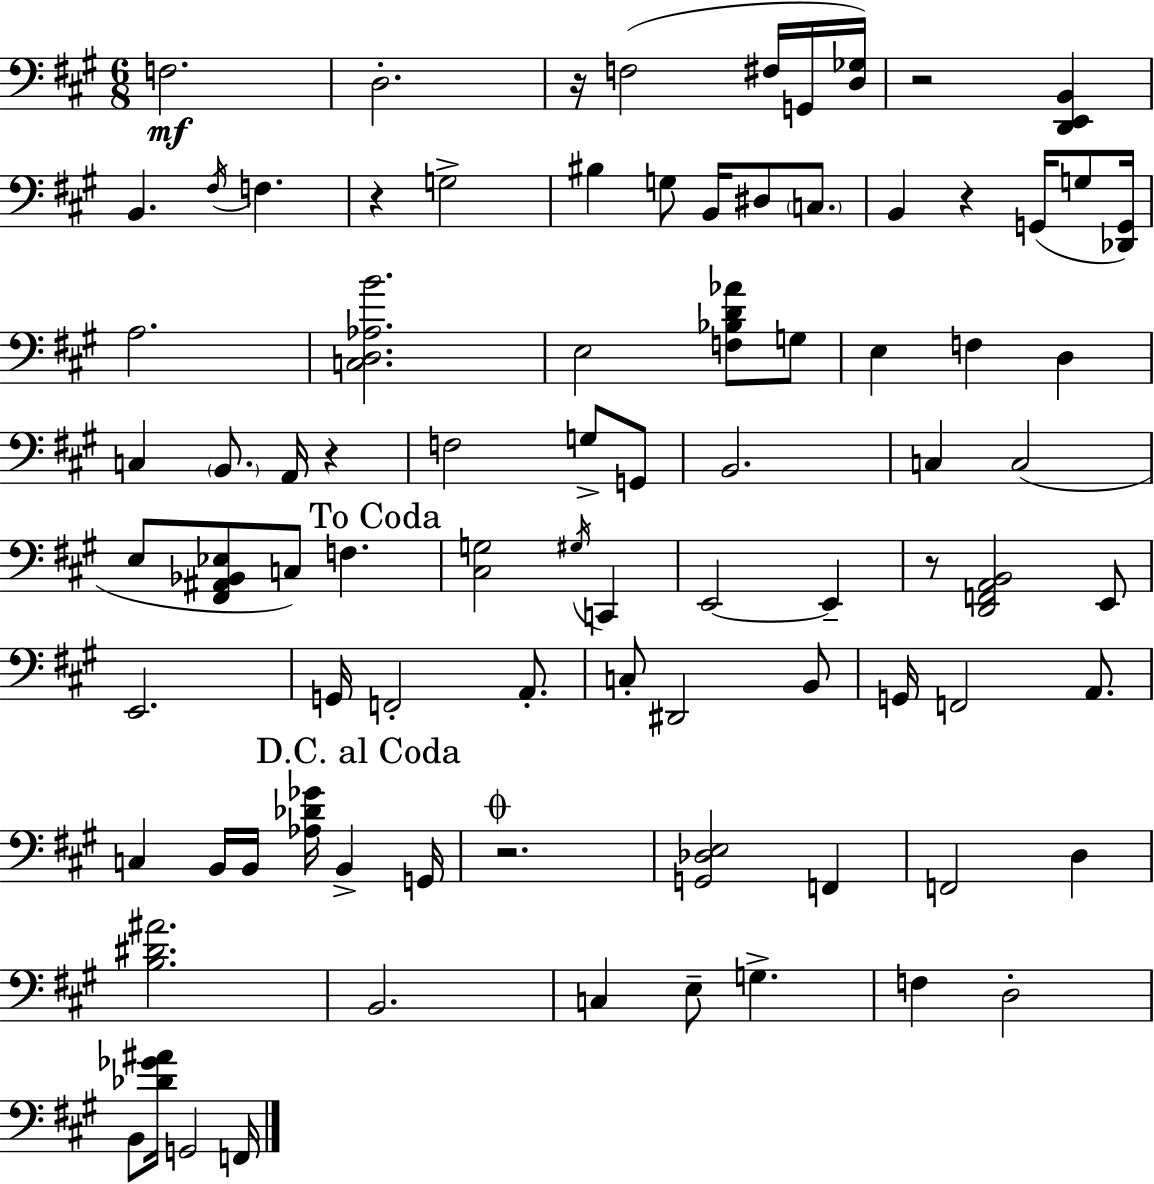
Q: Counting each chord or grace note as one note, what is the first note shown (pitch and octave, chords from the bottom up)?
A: F3